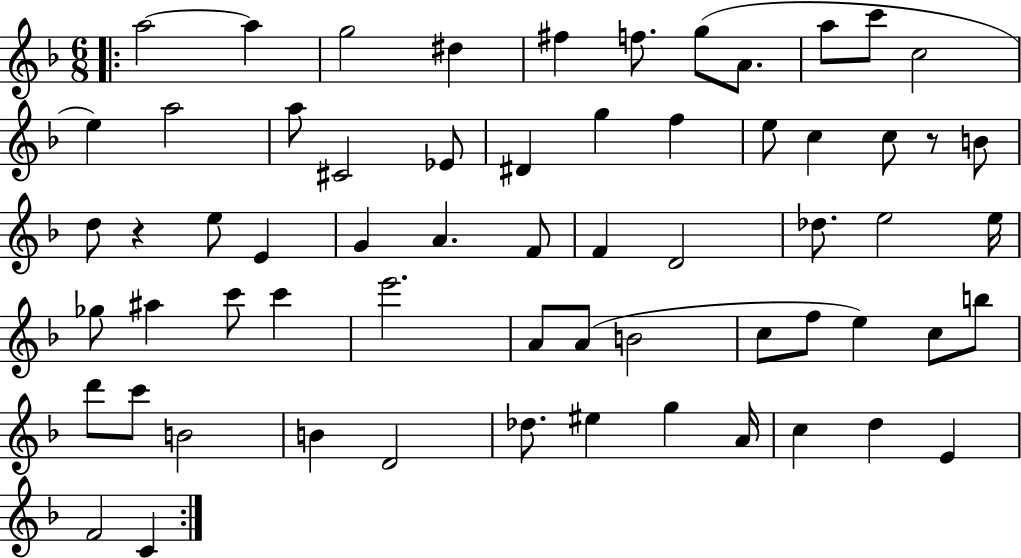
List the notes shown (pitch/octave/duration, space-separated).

A5/h A5/q G5/h D#5/q F#5/q F5/e. G5/e A4/e. A5/e C6/e C5/h E5/q A5/h A5/e C#4/h Eb4/e D#4/q G5/q F5/q E5/e C5/q C5/e R/e B4/e D5/e R/q E5/e E4/q G4/q A4/q. F4/e F4/q D4/h Db5/e. E5/h E5/s Gb5/e A#5/q C6/e C6/q E6/h. A4/e A4/e B4/h C5/e F5/e E5/q C5/e B5/e D6/e C6/e B4/h B4/q D4/h Db5/e. E#5/q G5/q A4/s C5/q D5/q E4/q F4/h C4/q